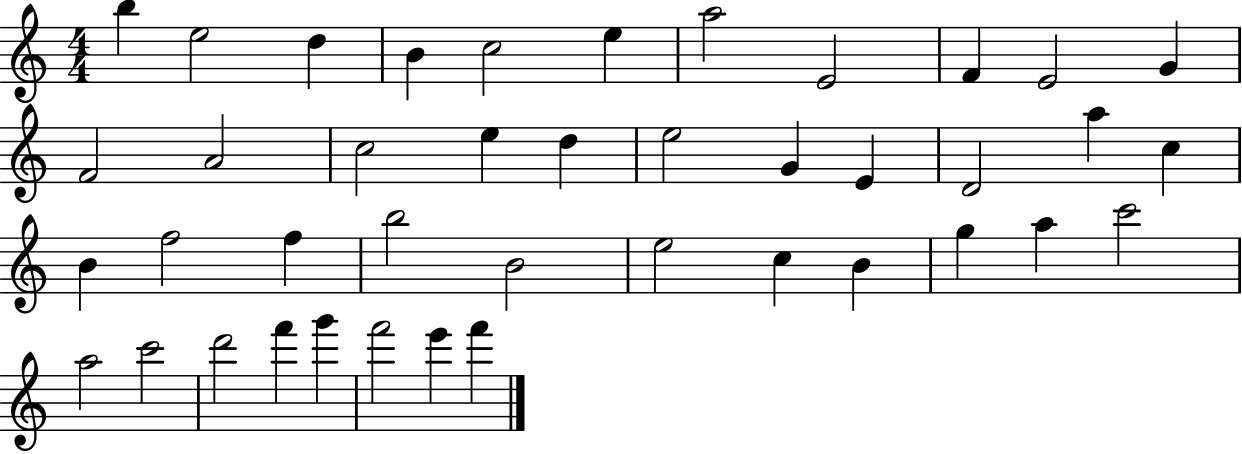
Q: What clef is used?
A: treble